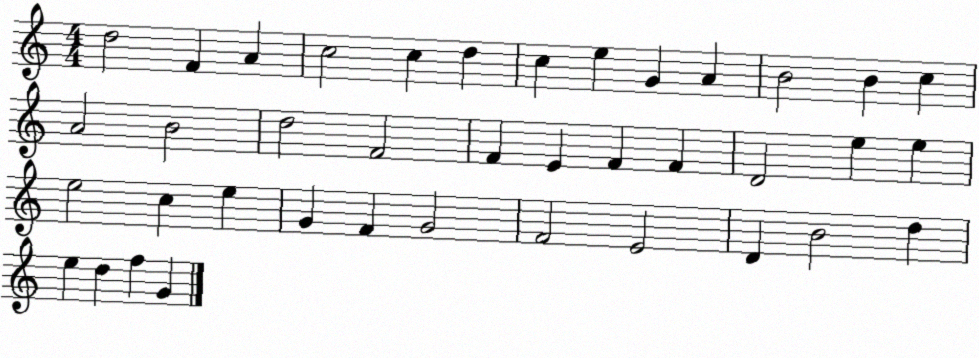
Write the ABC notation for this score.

X:1
T:
M:4/4
L:1/8
K:C
d4 F2 A2 | c4 c2 d2 | c2 e2 G2 A2 | B4 B2 c2 |
A4 B4 | d4 F4 | F2 E2 F2 F2 | D4 e2 e2 |
e4 c2 e2 | G2 F2 G4 | F4 E4 | D2 B4 d2 |
e2 d2 f2 G2 |]